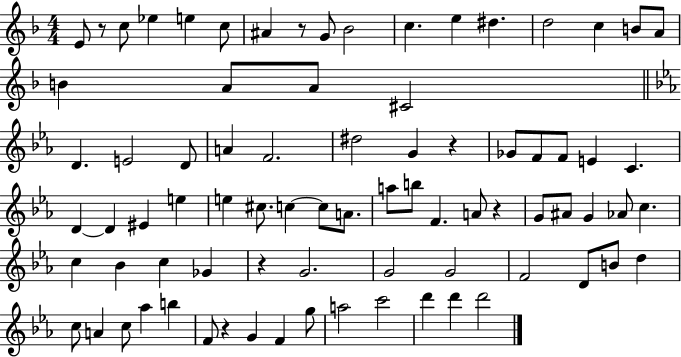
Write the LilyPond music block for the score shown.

{
  \clef treble
  \numericTimeSignature
  \time 4/4
  \key f \major
  e'8 r8 c''8 ees''4 e''4 c''8 | ais'4 r8 g'8 bes'2 | c''4. e''4 dis''4. | d''2 c''4 b'8 a'8 | \break b'4 a'8 a'8 cis'2 | \bar "||" \break \key c \minor d'4. e'2 d'8 | a'4 f'2. | dis''2 g'4 r4 | ges'8 f'8 f'8 e'4 c'4. | \break d'4~ d'4 eis'4 e''4 | e''4 cis''8. c''4~ c''8 a'8. | a''8 b''8 f'4. a'8 r4 | g'8 ais'8 g'4 aes'8 c''4. | \break c''4 bes'4 c''4 ges'4 | r4 g'2. | g'2 g'2 | f'2 d'8 b'8 d''4 | \break c''8 a'4 c''8 aes''4 b''4 | f'8 r4 g'4 f'4 g''8 | a''2 c'''2 | d'''4 d'''4 d'''2 | \break \bar "|."
}